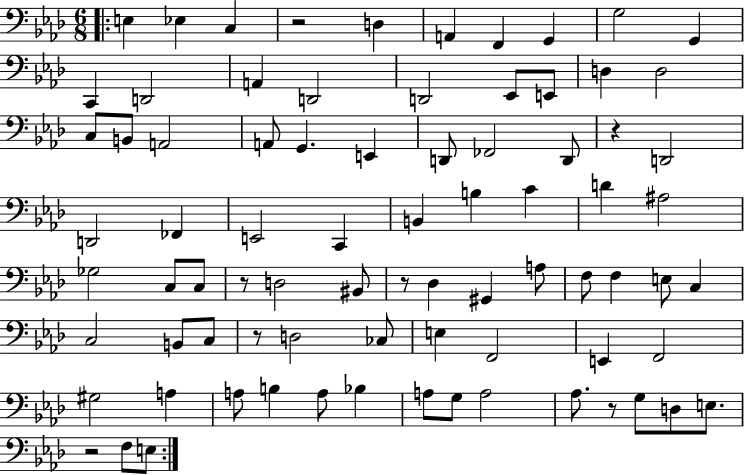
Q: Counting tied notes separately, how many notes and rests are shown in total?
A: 80